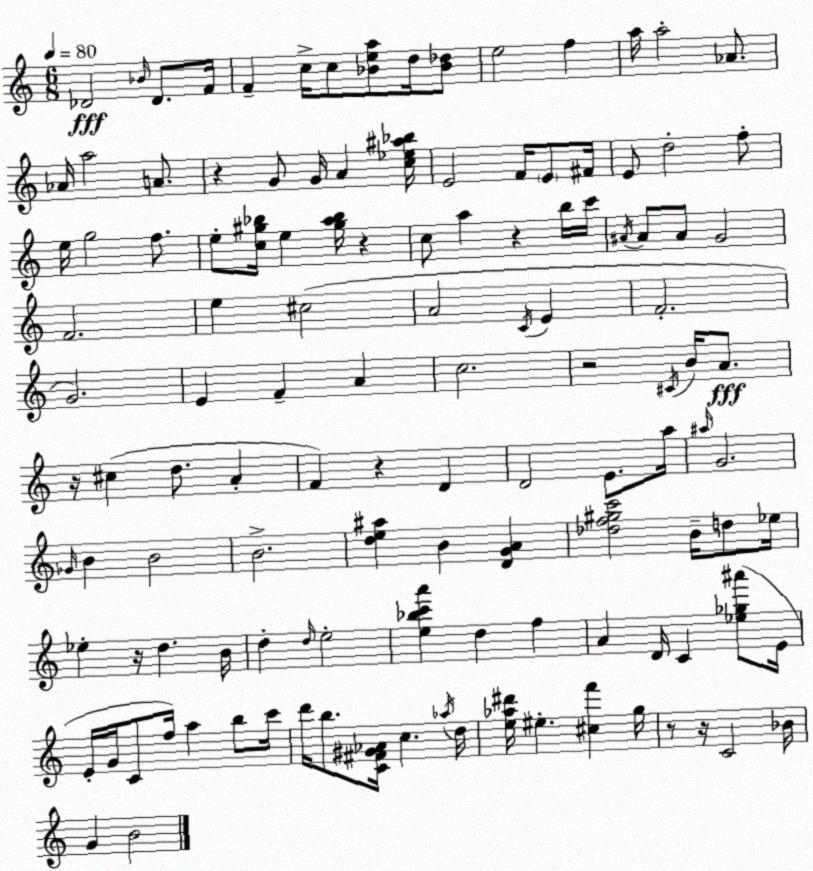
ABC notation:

X:1
T:
M:6/8
L:1/8
Q:1/4=80
K:Am
!fff!_D4 {_B/2} _D3/2 F/2 | !tenuto!F2 !accent!c/2 c [_Bea] d/2 [_B_d] | e4 f2 | a/2 .a4 _A3/2 |
_A/2 =a4 =A3/2 | z2 G G/2 A2 [c_e^a_b]/2 | E4 F/2 E ^F/2 | E .d4 .f |
e/2 g4 f3/2 | .e [c^g_b]/2 e2 [^ga_b]/2 z2 | c a2 z2 b/2 c'/2 | {/^A/2} ^A ^A G4 |
F6 | e2 (^c4 | A4 {/C/2} E2 | .F6 |
G6) | E2 !tenuto!F2 A2 | c6 | z4 {/^C/2} B/2 !fff!A3/2 |
z/2 (^c2 d3/2 .A2 | F2) z2 D2 | D4 E3/2 a/2 | {^a/2} G6 |
{_G/2} B2 B4 | !accent!B6 | [de^a]2 B2 [DG=A]2 | [_df^gc']4 !tenuto!B/2 =d _e/2 |
._e2 z/2 d3 B/2 | .d2 {d/2} .e4 | [e_bc'a']2 d2 f2 | A2 D/2 C2 ([_e_g^a'] =E/2 |
.E/2 G/2 C f/2) a2 b c'/2 | d'/2 b3/2 [C^F^G_A]/2 c3 {/_a/2} d/2 | [e_a^d']/2 .^e3 [^cf']2 g/2 | z z/2 C4 _B/2 |
G2 B4 |]